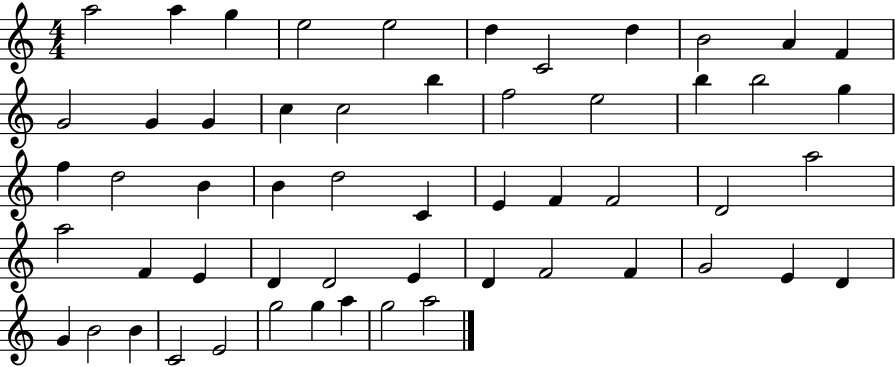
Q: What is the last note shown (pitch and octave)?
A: A5